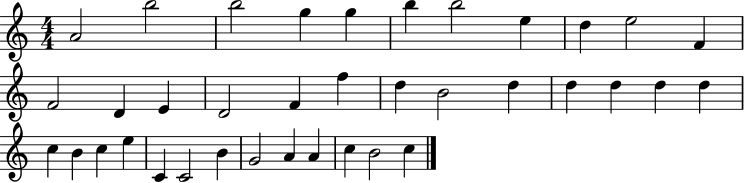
{
  \clef treble
  \numericTimeSignature
  \time 4/4
  \key c \major
  a'2 b''2 | b''2 g''4 g''4 | b''4 b''2 e''4 | d''4 e''2 f'4 | \break f'2 d'4 e'4 | d'2 f'4 f''4 | d''4 b'2 d''4 | d''4 d''4 d''4 d''4 | \break c''4 b'4 c''4 e''4 | c'4 c'2 b'4 | g'2 a'4 a'4 | c''4 b'2 c''4 | \break \bar "|."
}